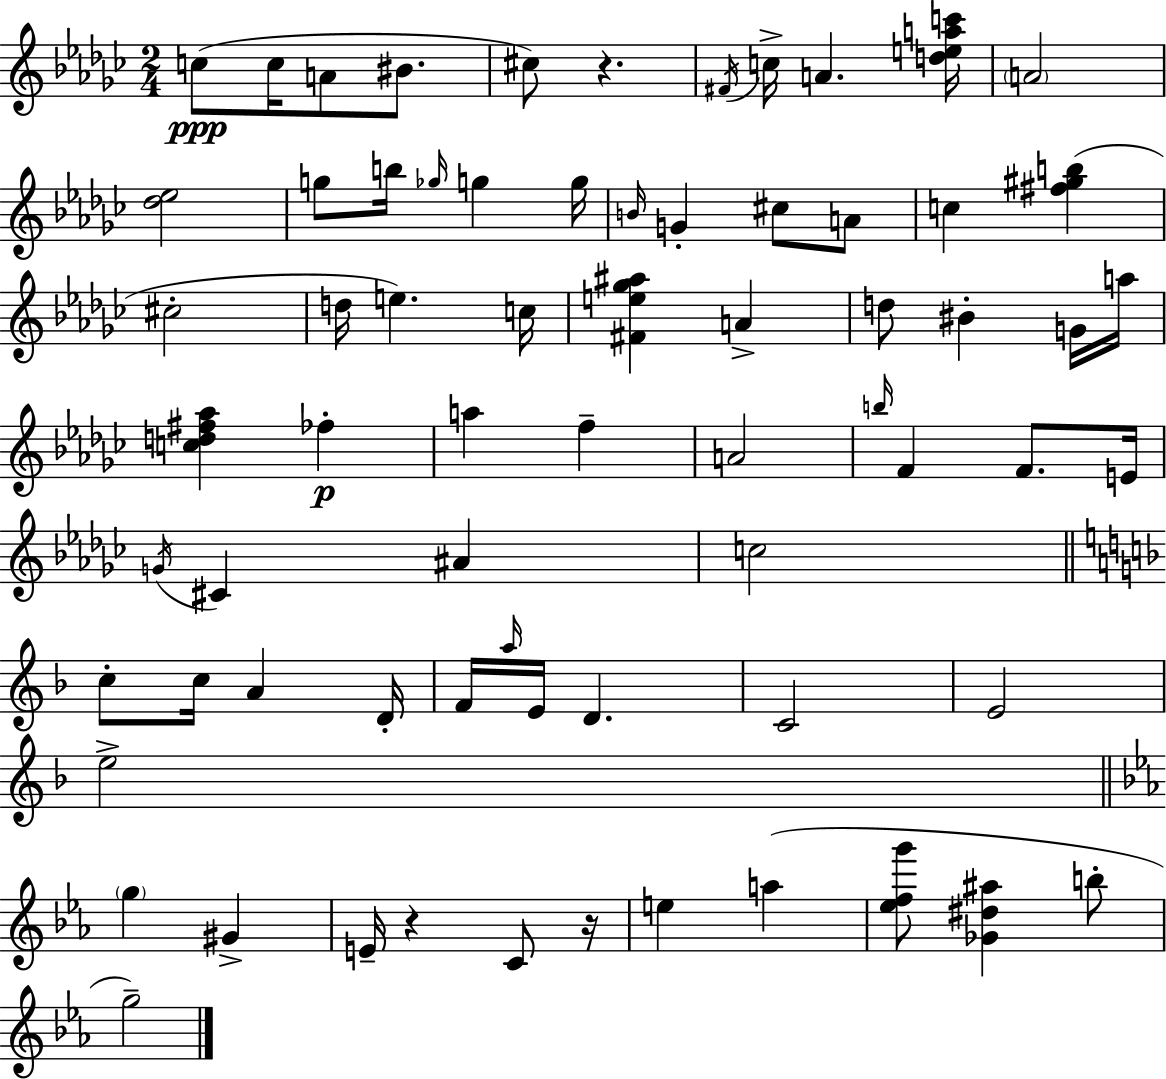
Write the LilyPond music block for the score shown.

{
  \clef treble
  \numericTimeSignature
  \time 2/4
  \key ees \minor
  c''8(\ppp c''16 a'8 bis'8. | cis''8) r4. | \acciaccatura { fis'16 } c''16-> a'4. <d'' e'' a'' c'''>16 | \parenthesize a'2 | \break <des'' ees''>2 | g''8 b''16 \grace { ges''16 } g''4 g''16 | \grace { b'16 } g'4-. cis''8 a'8 | c''4 <fis'' gis'' b''>4( | \break cis''2-. | d''16 e''4.) c''16 | <fis' e'' ges'' ais''>4 a'4-> | d''8 bis'4-. g'16 a''16 | \break <c'' d'' fis'' aes''>4 fes''4-.\p | a''4 f''4-- | a'2 | \grace { b''16 } f'4 f'8. e'16 | \break \acciaccatura { g'16 } cis'4 ais'4 | c''2 | \bar "||" \break \key d \minor c''8-. c''16 a'4 d'16-. | f'16 \grace { a''16 } e'16 d'4. | c'2 | e'2 | \break e''2-> | \bar "||" \break \key ees \major \parenthesize g''4 gis'4-> | e'16-- r4 c'8 r16 | e''4 a''4( | <ees'' f'' g'''>8 <ges' dis'' ais''>4 b''8-. | \break g''2--) | \bar "|."
}